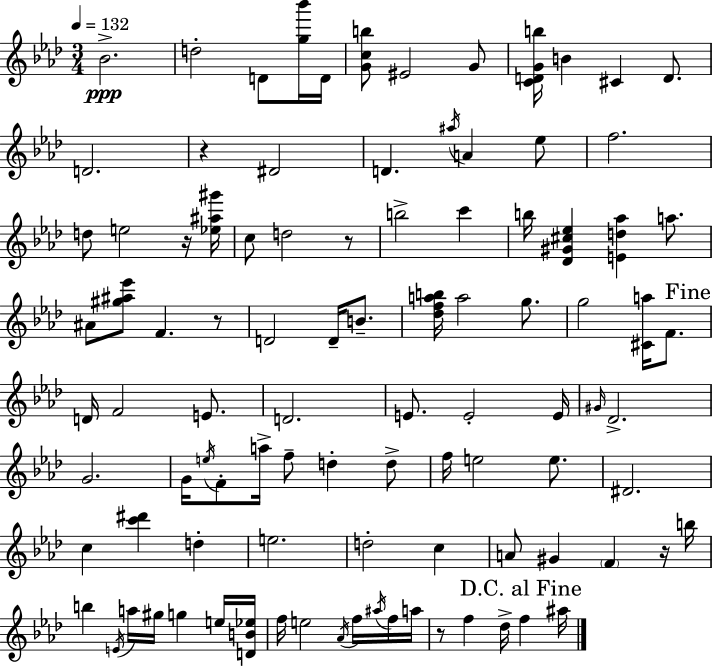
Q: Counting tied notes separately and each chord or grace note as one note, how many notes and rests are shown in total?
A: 97